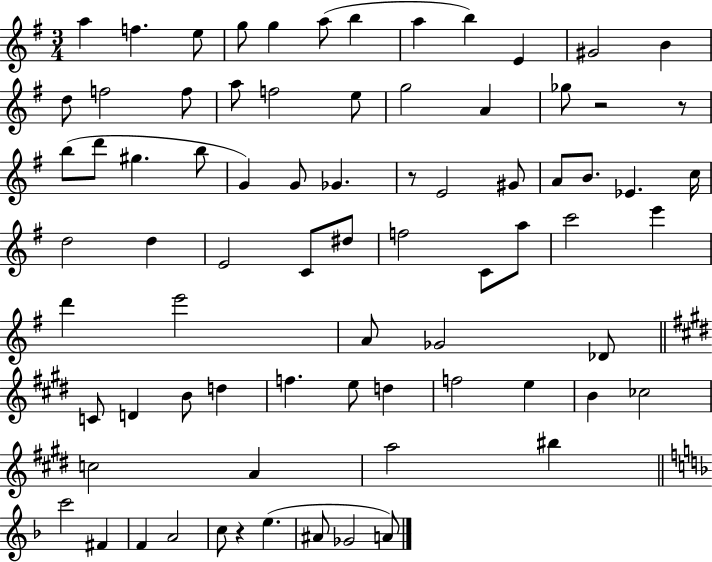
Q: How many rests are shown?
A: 4